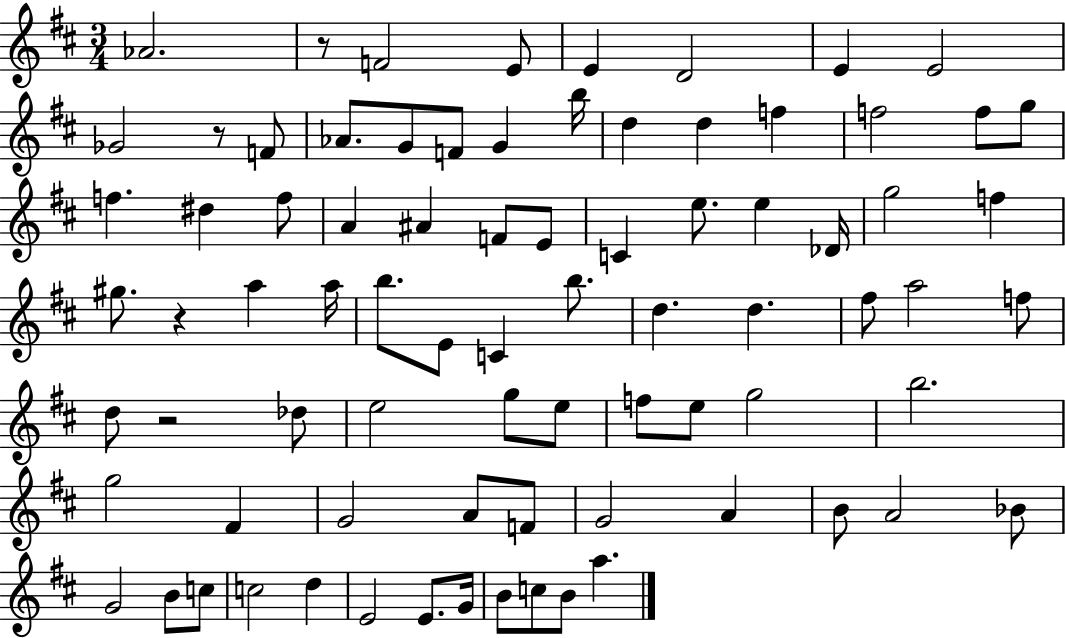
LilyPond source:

{
  \clef treble
  \numericTimeSignature
  \time 3/4
  \key d \major
  aes'2. | r8 f'2 e'8 | e'4 d'2 | e'4 e'2 | \break ges'2 r8 f'8 | aes'8. g'8 f'8 g'4 b''16 | d''4 d''4 f''4 | f''2 f''8 g''8 | \break f''4. dis''4 f''8 | a'4 ais'4 f'8 e'8 | c'4 e''8. e''4 des'16 | g''2 f''4 | \break gis''8. r4 a''4 a''16 | b''8. e'8 c'4 b''8. | d''4. d''4. | fis''8 a''2 f''8 | \break d''8 r2 des''8 | e''2 g''8 e''8 | f''8 e''8 g''2 | b''2. | \break g''2 fis'4 | g'2 a'8 f'8 | g'2 a'4 | b'8 a'2 bes'8 | \break g'2 b'8 c''8 | c''2 d''4 | e'2 e'8. g'16 | b'8 c''8 b'8 a''4. | \break \bar "|."
}